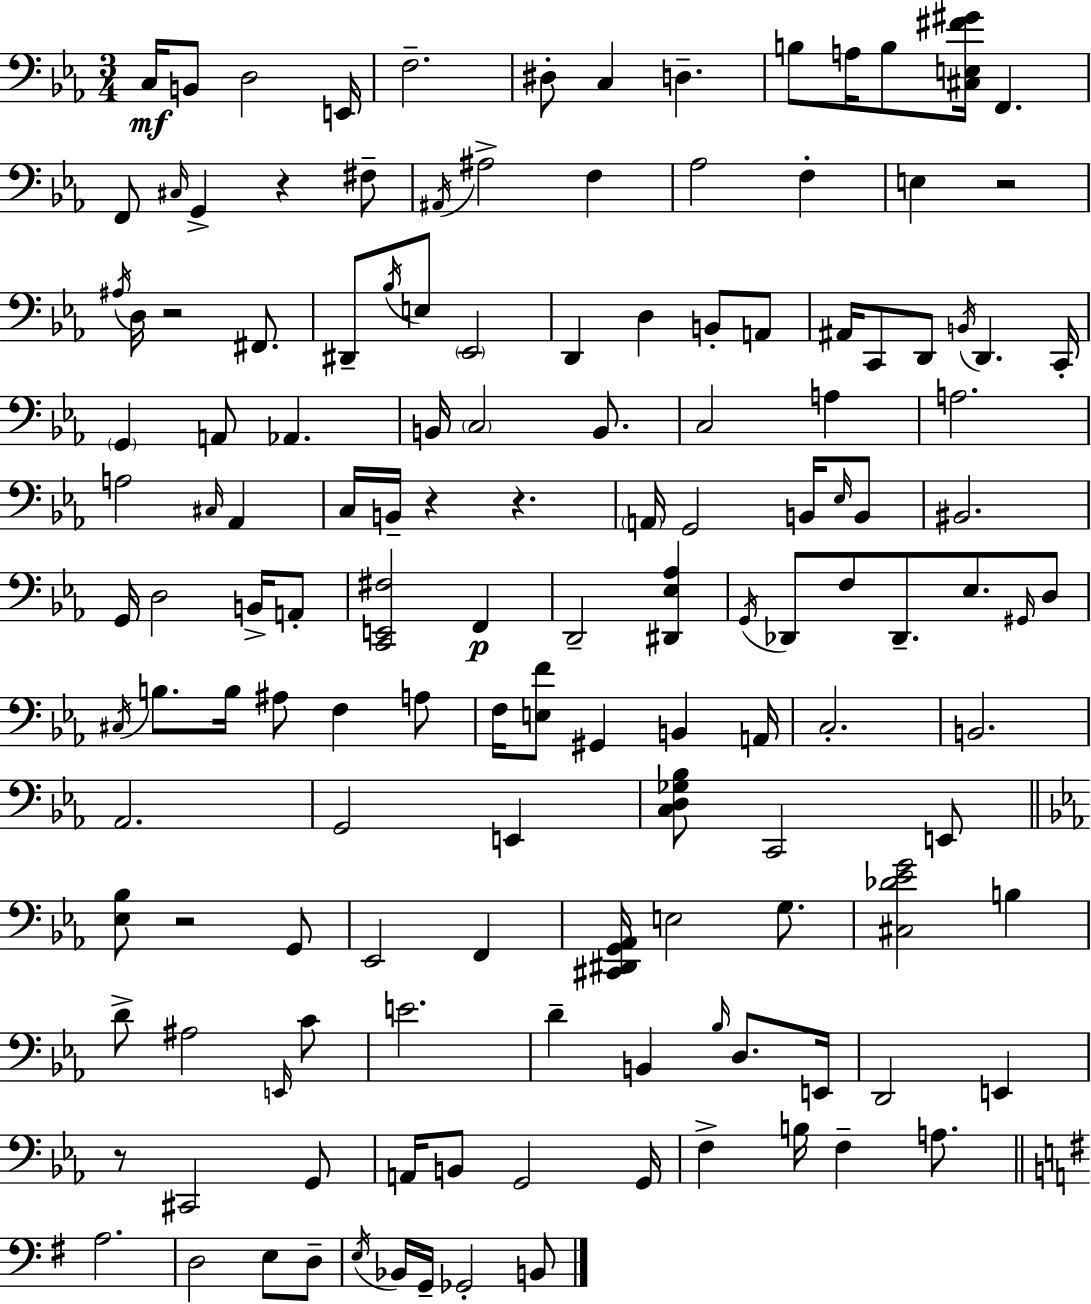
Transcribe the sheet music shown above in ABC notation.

X:1
T:
M:3/4
L:1/8
K:Eb clef=bass
!mf!C,/2 =B,, D,4 =E,,/2 | !tenuto!F,6 | .^D, C,2 !tenuto!=D,3 | =B, =A,/2 =B, [^C,=E,^F^G]/2 =F,,3 |
F,, {^C,/2} !accent!G,,2 z2 !tenuto!^F, | {/^A,,/2} !accent!^A,4 F,2 | A,4 .F,2 | =E,2 z4 |
{/^A,/2} D,/2 z4 ^F,,3/2 | !tenuto!^D,, {/B,/2} =E, _E,,4 | D,,2 D,2 .=B,, =A,, | ^A,,/2 C,, D,, {/=B,,/2} D,,3 .C,,/2 |
G,,2 =A,, _A,,3 | =B,,/2 C,4 =B,,3/2 | C,4 =A,2 | =A,6 |
=A,4 {^C,/2} _A,,2 | C,/2 !tenuto!=B,,/2 z2 z3 | =A,,/2 G,,4 =B,,/2 {E,/2} =B,, | ^B,,6 |
G,,/2 D,4 !accent!=B,,/2 .=A,, | [C,,=E,,^F,]4 !p!=F,,2 | !tenuto!D,,4 [^D,,E,A,]2 | {/G,,/2} _D,, F, !tenuto!_D,,3/2 E,3/2 {^G,,/2} =D, |
{/^C,/2} =B,3/2 =B,/2 ^A, F,2 =A, | F,/2 [=E,F] ^G,,2 =B,,2 =A,,/2 | .C,6 | =B,,6 |
A,,6 | G,,4 =E,,2 | [C,D,_G,B,] C,,4 =E,, ||
K:Cm clef=bass
[E,B,] z4 G,, | E,,4 F,,2 | [^C,,^D,,G,,A,,]/2 =E,4 G,3/2 | [^C,_DEG]4 =B,2 |
!accent!D ^A,4 {=E,,/2} C | =E6 | !tenuto!D2 =B,,2 {_B,/2} D,3/2 =E,,/2 | D,,4 =E,,2 |
z ^C,,4 G,, | =A,,/2 =B,, G,,4 G,,/2 | !accent!F,2 =B,/2 !tenuto!F,2 =A,3/2 ||
K:G clef=bass
A,6 | D,4 E, !tenuto!D, | {/E,/2} _B,,/2 !tenuto!G,,/2 ._G,,4 =B,, |]